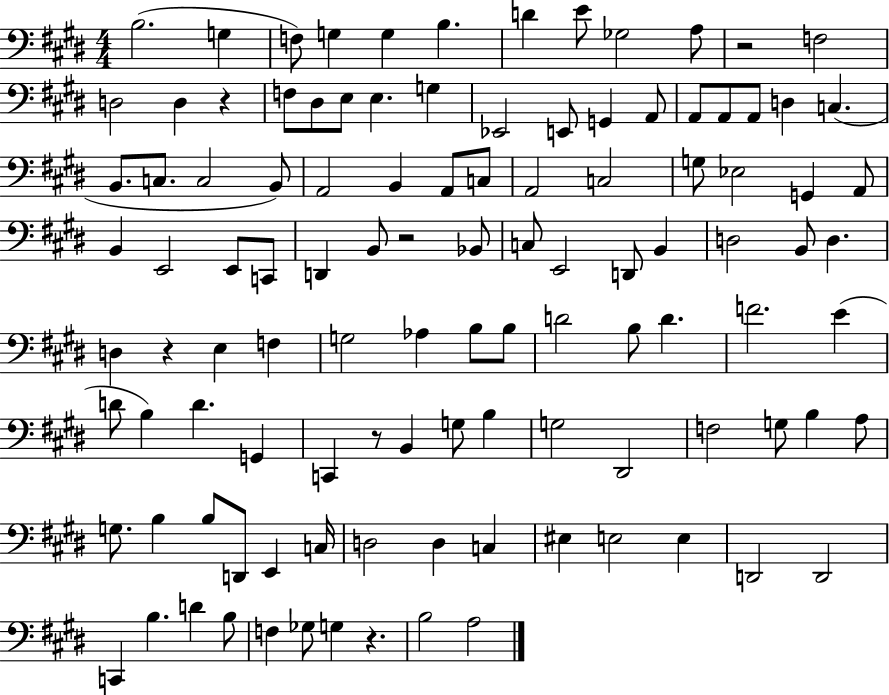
B3/h. G3/q F3/e G3/q G3/q B3/q. D4/q E4/e Gb3/h A3/e R/h F3/h D3/h D3/q R/q F3/e D#3/e E3/e E3/q. G3/q Eb2/h E2/e G2/q A2/e A2/e A2/e A2/e D3/q C3/q. B2/e. C3/e. C3/h B2/e A2/h B2/q A2/e C3/e A2/h C3/h G3/e Eb3/h G2/q A2/e B2/q E2/h E2/e C2/e D2/q B2/e R/h Bb2/e C3/e E2/h D2/e B2/q D3/h B2/e D3/q. D3/q R/q E3/q F3/q G3/h Ab3/q B3/e B3/e D4/h B3/e D4/q. F4/h. E4/q D4/e B3/q D4/q. G2/q C2/q R/e B2/q G3/e B3/q G3/h D#2/h F3/h G3/e B3/q A3/e G3/e. B3/q B3/e D2/e E2/q C3/s D3/h D3/q C3/q E#3/q E3/h E3/q D2/h D2/h C2/q B3/q. D4/q B3/e F3/q Gb3/e G3/q R/q. B3/h A3/h